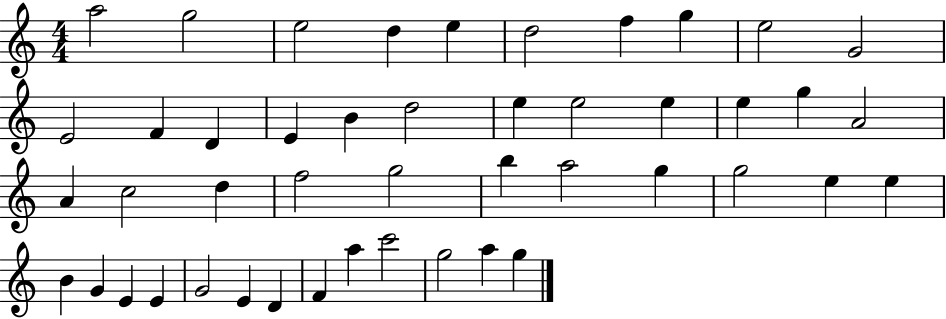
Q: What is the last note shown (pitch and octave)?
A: G5